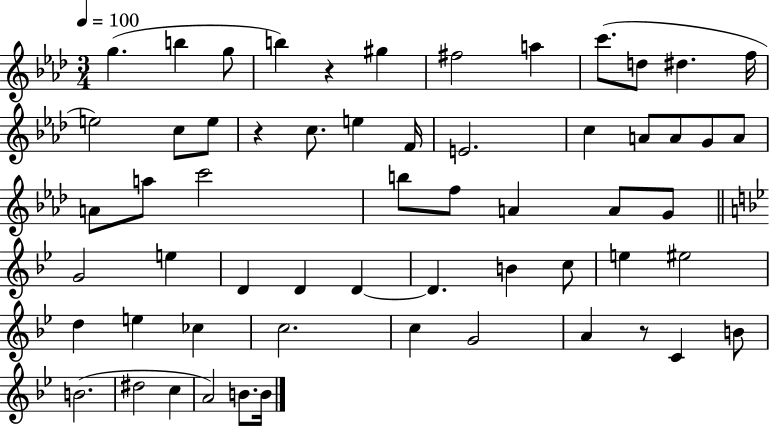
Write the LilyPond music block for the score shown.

{
  \clef treble
  \numericTimeSignature
  \time 3/4
  \key aes \major
  \tempo 4 = 100
  g''4.( b''4 g''8 | b''4) r4 gis''4 | fis''2 a''4 | c'''8.( d''8 dis''4. f''16 | \break e''2) c''8 e''8 | r4 c''8. e''4 f'16 | e'2. | c''4 a'8 a'8 g'8 a'8 | \break a'8 a''8 c'''2 | b''8 f''8 a'4 a'8 g'8 | \bar "||" \break \key bes \major g'2 e''4 | d'4 d'4 d'4~ | d'4. b'4 c''8 | e''4 eis''2 | \break d''4 e''4 ces''4 | c''2. | c''4 g'2 | a'4 r8 c'4 b'8 | \break b'2.( | dis''2 c''4 | a'2) b'8. b'16 | \bar "|."
}